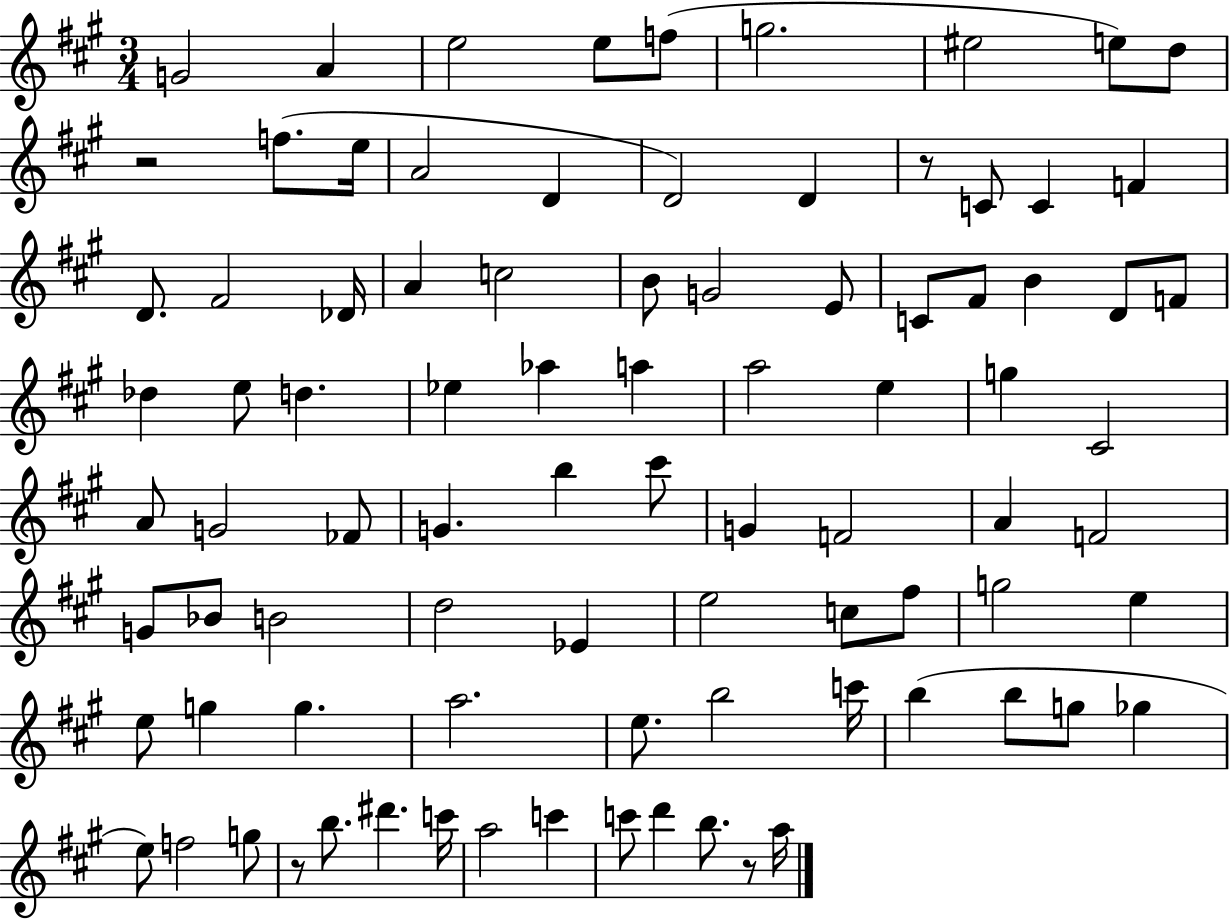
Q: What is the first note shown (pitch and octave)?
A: G4